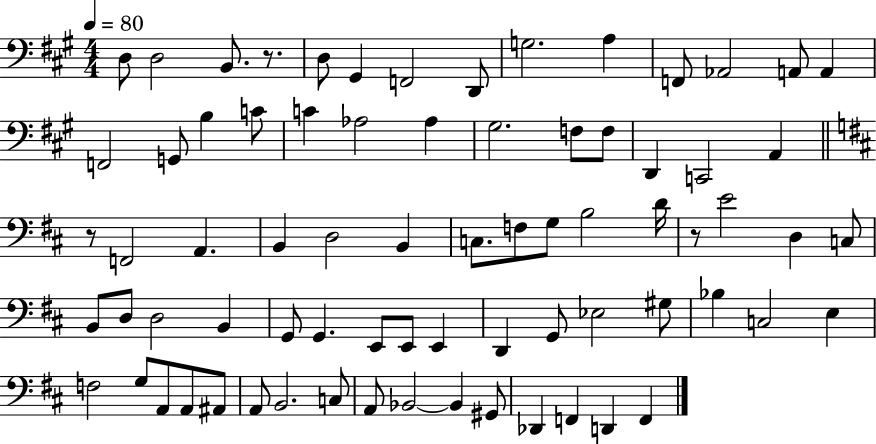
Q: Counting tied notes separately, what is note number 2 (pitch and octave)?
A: D3